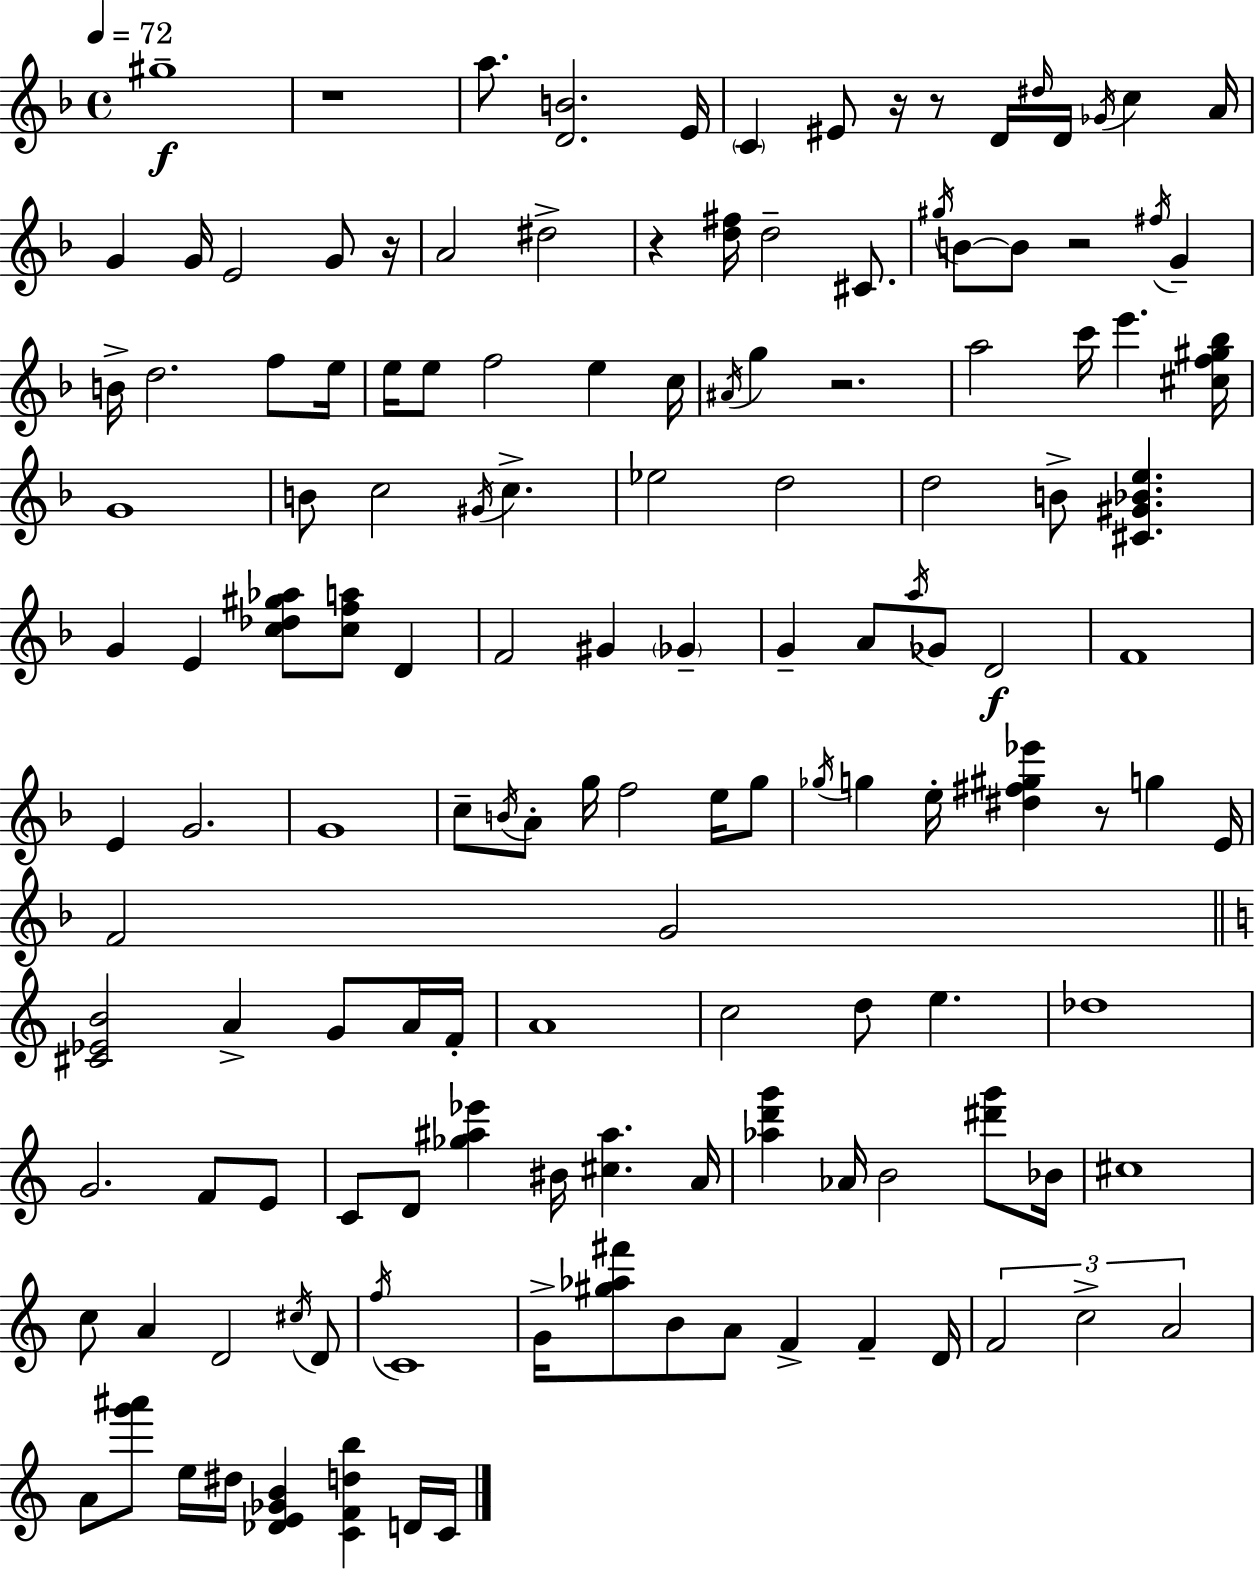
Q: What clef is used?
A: treble